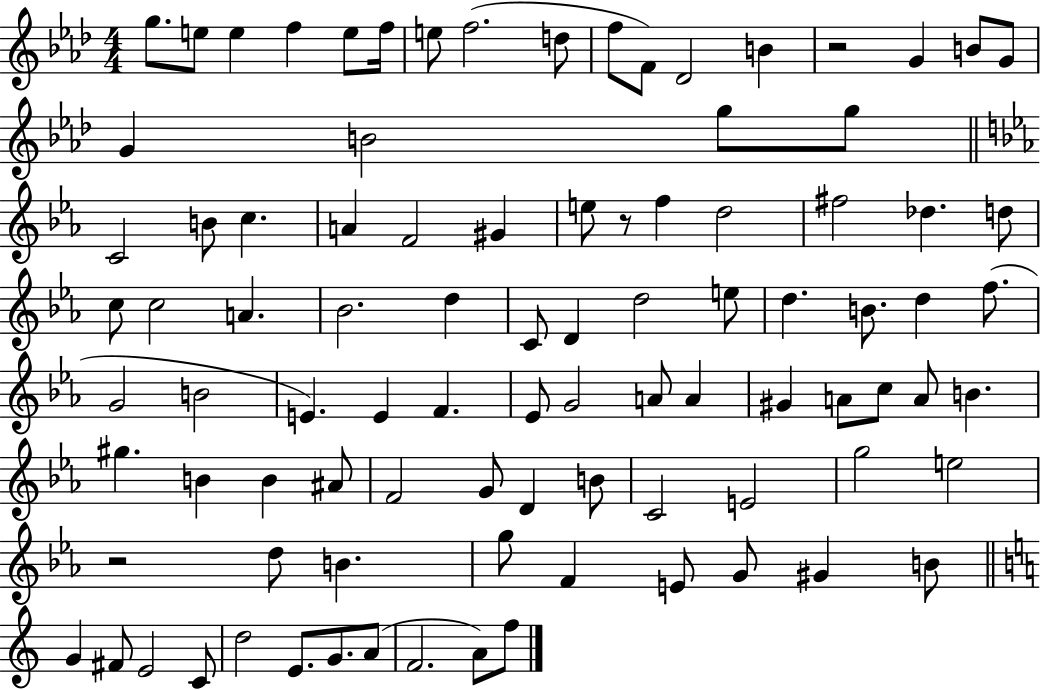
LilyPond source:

{
  \clef treble
  \numericTimeSignature
  \time 4/4
  \key aes \major
  g''8. e''8 e''4 f''4 e''8 f''16 | e''8 f''2.( d''8 | f''8 f'8) des'2 b'4 | r2 g'4 b'8 g'8 | \break g'4 b'2 g''8 g''8 | \bar "||" \break \key c \minor c'2 b'8 c''4. | a'4 f'2 gis'4 | e''8 r8 f''4 d''2 | fis''2 des''4. d''8 | \break c''8 c''2 a'4. | bes'2. d''4 | c'8 d'4 d''2 e''8 | d''4. b'8. d''4 f''8.( | \break g'2 b'2 | e'4.) e'4 f'4. | ees'8 g'2 a'8 a'4 | gis'4 a'8 c''8 a'8 b'4. | \break gis''4. b'4 b'4 ais'8 | f'2 g'8 d'4 b'8 | c'2 e'2 | g''2 e''2 | \break r2 d''8 b'4. | g''8 f'4 e'8 g'8 gis'4 b'8 | \bar "||" \break \key c \major g'4 fis'8 e'2 c'8 | d''2 e'8. g'8. a'8( | f'2. a'8) f''8 | \bar "|."
}